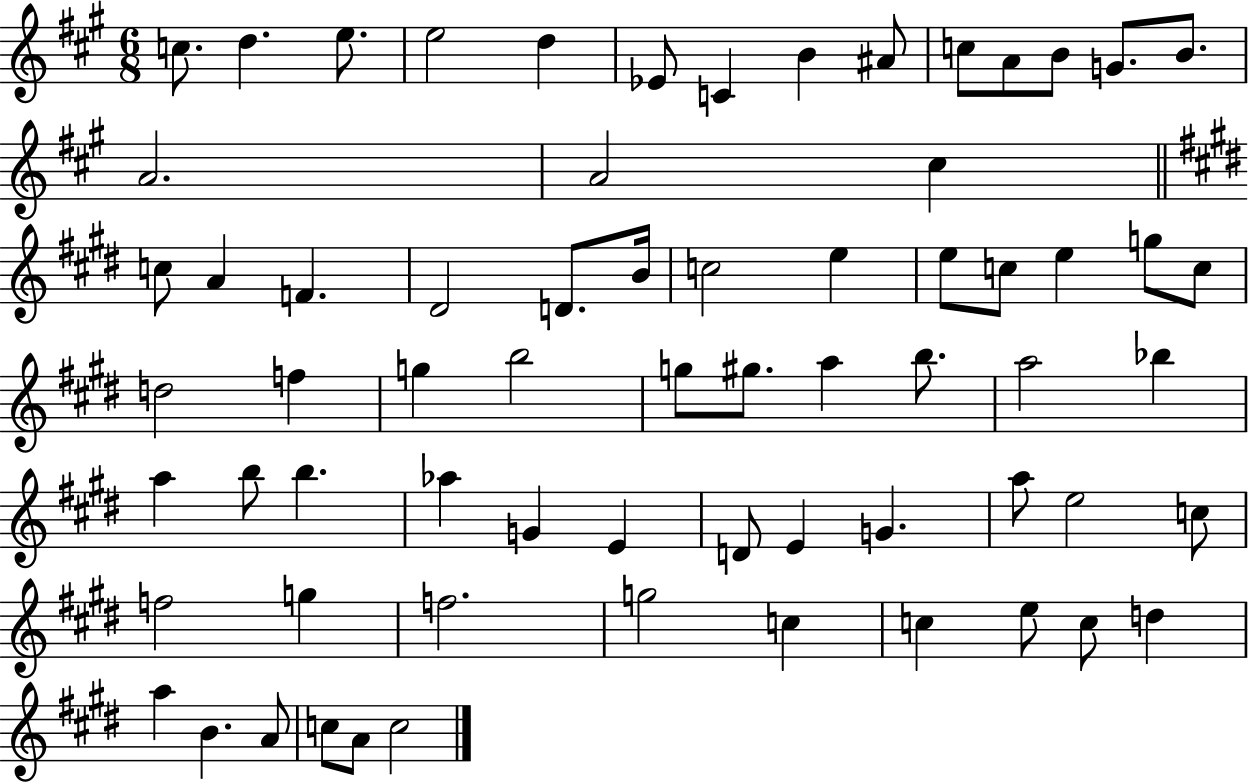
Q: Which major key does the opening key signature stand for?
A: A major